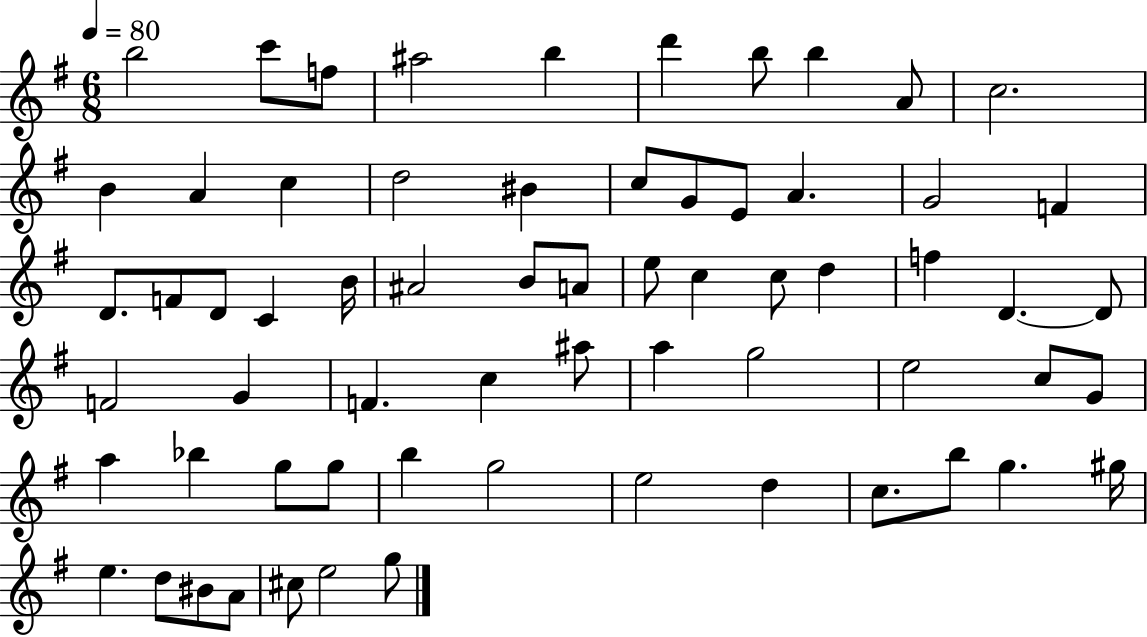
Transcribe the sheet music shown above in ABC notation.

X:1
T:
M:6/8
L:1/8
Q:1/4=80
K:G
b4 c' =f | ^a4 b2 | d'2 b b2 A | c6 |
B2 A2 c2 | d4 ^B2 | c G E A3 | G4 =F2 |
D3/2 =F D C2 B/2 | ^A4 B =A | e c2 c d2 | =f2 D3- D |
=F4 G2 | =F3 c2 ^a | a2 g4 | e4 c G |
a2 _b2 g g | b2 g4 | e4 d2 | c3/2 b g3 ^g/2 |
e3 d ^B A | ^c e4 g |]